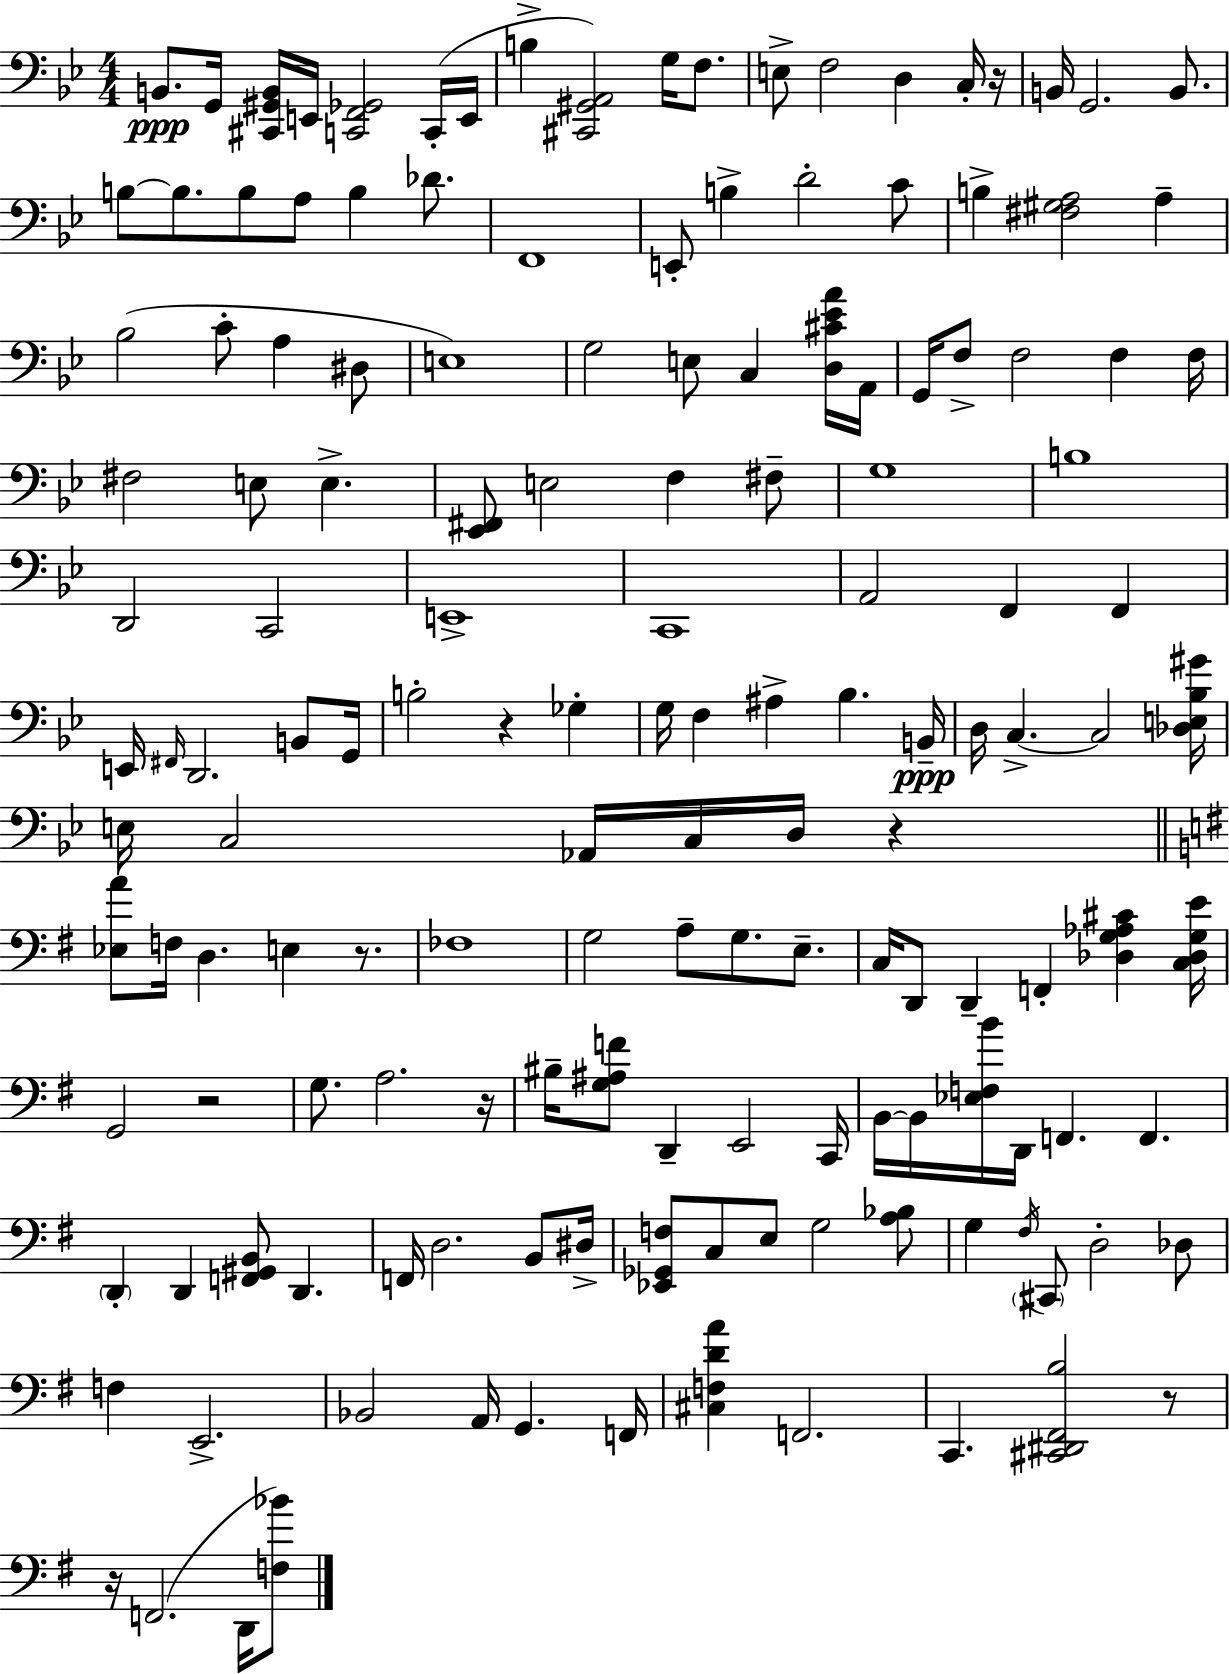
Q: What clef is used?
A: bass